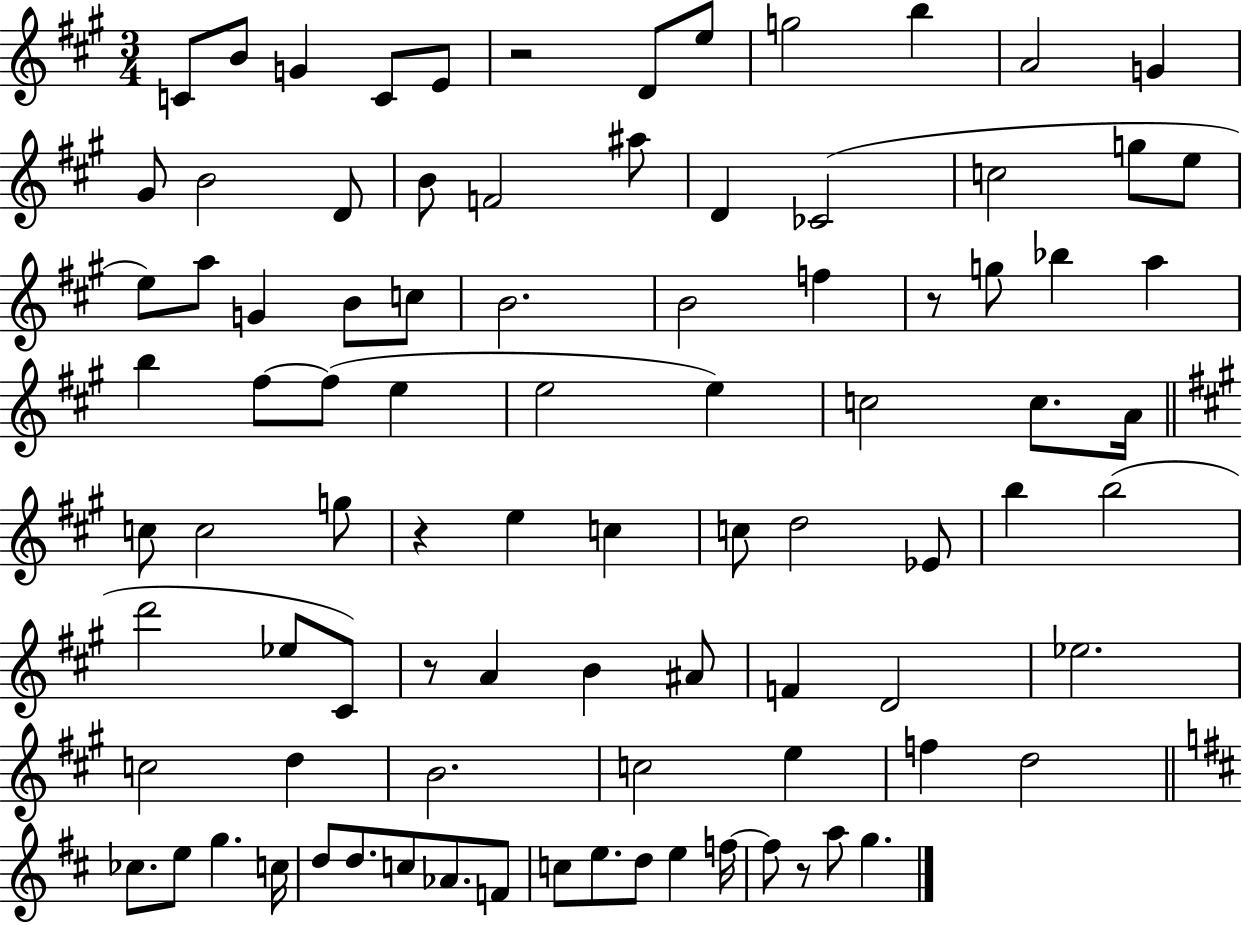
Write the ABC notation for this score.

X:1
T:
M:3/4
L:1/8
K:A
=C B =G2 =C E | z4 D e | =g4 b2 | A4 =G2 |
G B4 D | B =F4 ^a | D2 (_C4 | =c4 =g e |
e) a =G2 B =c | B6 | B4 =f2 | z =g _b2 a2 |
b2 f- (f e2 | e4 e2) | =c4 =c3/2 A/2 ||
K:A
=c =c4 =g | z2 e2 =c2 | =c d4 _E | b2 (b4 |
d'4 _e C) | z A2 B2 ^A | =F2 D4 | _e6 |
=c4 d2 | B6 | =c4 e2 | =f2 d4 ||
K:Bm
_c3/2 e g3 =c/2 | d d3/2 =c _A3/2 =F | =c e3/2 d e2 =f/2- | =f z a g3 |]